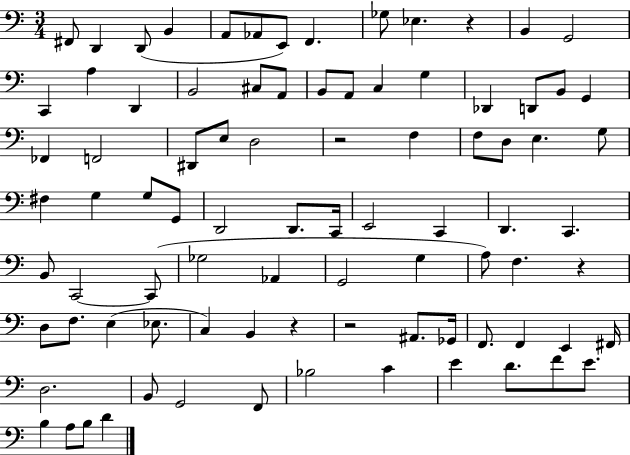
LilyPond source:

{
  \clef bass
  \numericTimeSignature
  \time 3/4
  \key c \major
  fis,8 d,4 d,8( b,4 | a,8 aes,8 e,8) f,4. | ges8 ees4. r4 | b,4 g,2 | \break c,4 a4 d,4 | b,2 cis8 a,8 | b,8 a,8 c4 g4 | des,4 d,8 b,8 g,4 | \break fes,4 f,2 | dis,8 e8 d2 | r2 f4 | f8 d8 e4. g8 | \break fis4 g4 g8 g,8 | d,2 d,8. c,16 | e,2 c,4 | d,4. c,4. | \break b,8 c,2~ c,8( | ges2 aes,4 | g,2 g4 | a8) f4. r4 | \break d8 f8. e4( ees8. | c4) b,4 r4 | r2 ais,8. ges,16 | f,8. f,4 e,4 fis,16 | \break d2. | b,8 g,2 f,8 | bes2 c'4 | e'4 d'8. f'8 e'8. | \break b4 a8 b8 d'4 | \bar "|."
}